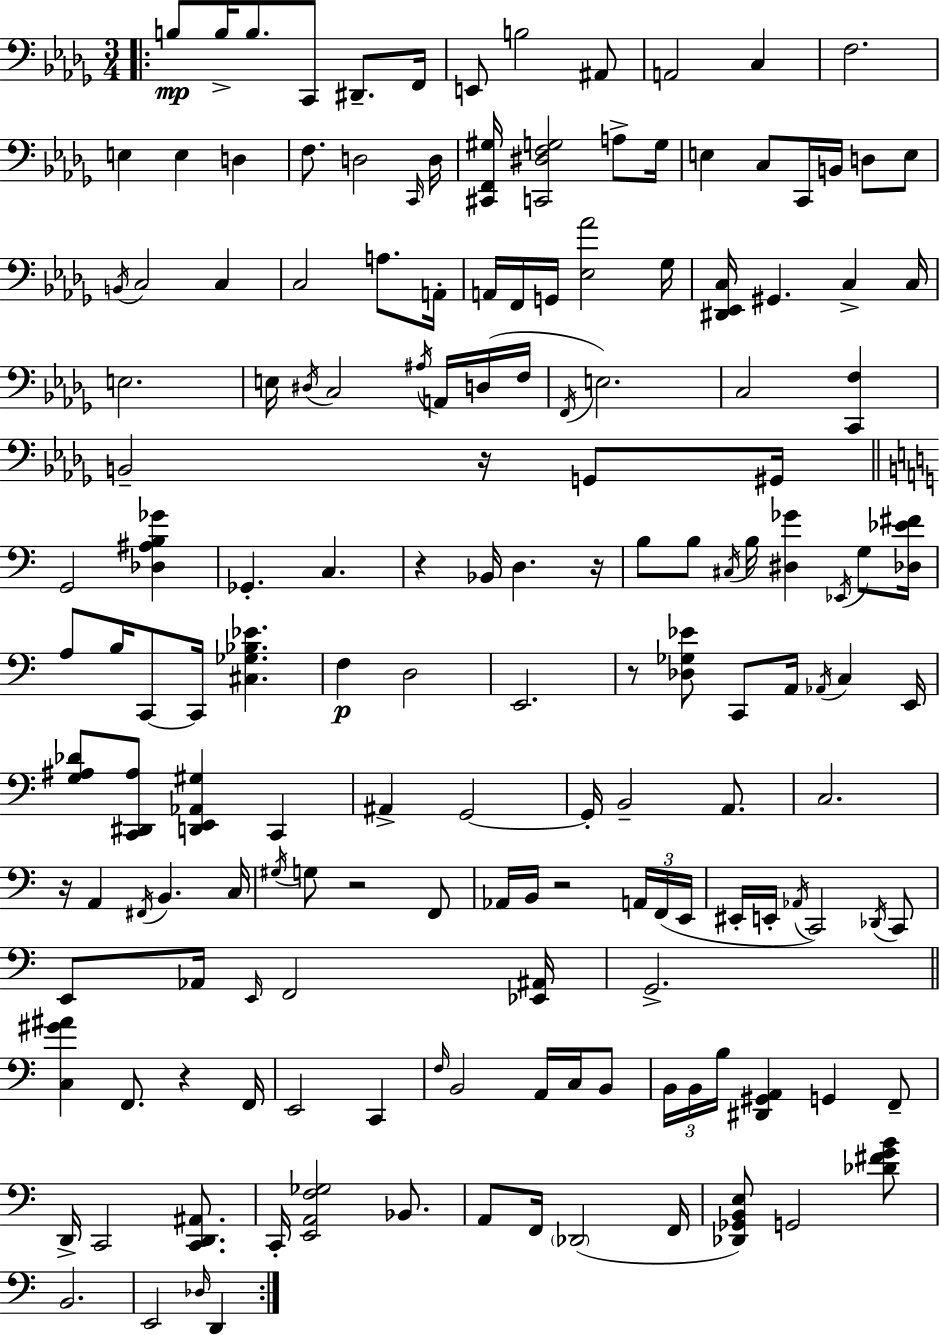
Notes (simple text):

B3/e B3/s B3/e. C2/e D#2/e. F2/s E2/e B3/h A#2/e A2/h C3/q F3/h. E3/q E3/q D3/q F3/e. D3/h {C2/s} D3/s [C#2,F2,G#3]/s [C2,D#3,F3,G3]/h A3/e G3/s E3/q C3/e C2/s B2/s D3/e E3/e {B2/s} C3/h C3/q C3/h A3/e. A2/s A2/s F2/s G2/s [Eb3,Ab4]/h Gb3/s [D#2,Eb2,C3]/s G#2/q. C3/q C3/s E3/h. E3/s {D#3/s} C3/h {A#3/s} A2/s D3/s F3/s {F2/s} E3/h. C3/h [C2,F3]/q B2/h R/s G2/e G#2/s G2/h [Db3,A#3,B3,Gb4]/q Gb2/q. C3/q. R/q Bb2/s D3/q. R/s B3/e B3/e {C#3/s} B3/s [D#3,Gb4]/q {Eb2/s} G3/e [Db3,Eb4,F#4]/s A3/e B3/s C2/e C2/s [C#3,Gb3,Bb3,Eb4]/q. F3/q D3/h E2/h. R/e [Db3,Gb3,Eb4]/e C2/e A2/s {Ab2/s} C3/q E2/s [G3,A#3,Db4]/e [C2,D#2,A#3]/e [D2,E2,Ab2,G#3]/q C2/q A#2/q G2/h G2/s B2/h A2/e. C3/h. R/s A2/q {F#2/s} B2/q. C3/s {G#3/s} G3/e R/h F2/e Ab2/s B2/s R/h 3(A2/s F2/s E2/s) E#2/s E2/s {Ab2/s} C2/h {Db2/s} C2/e E2/e Ab2/s {E2/s} F2/h [Eb2,A#2]/s G2/h. [C3,G#4,A#4]/q F2/e. R/q F2/s E2/h C2/q {F3/s} B2/h A2/s C3/s B2/e 3(B2/s B2/s B3/s) [D#2,G#2,A2]/q G2/q F2/e D2/s C2/h [C2,D2,A#2]/e. C2/s [E2,A2,F3,Gb3]/h Bb2/e. A2/e F2/s Db2/h F2/s [Db2,Gb2,B2,E3]/e G2/h [Db4,F#4,G4,B4]/e B2/h. E2/h {Db3/s} D2/q